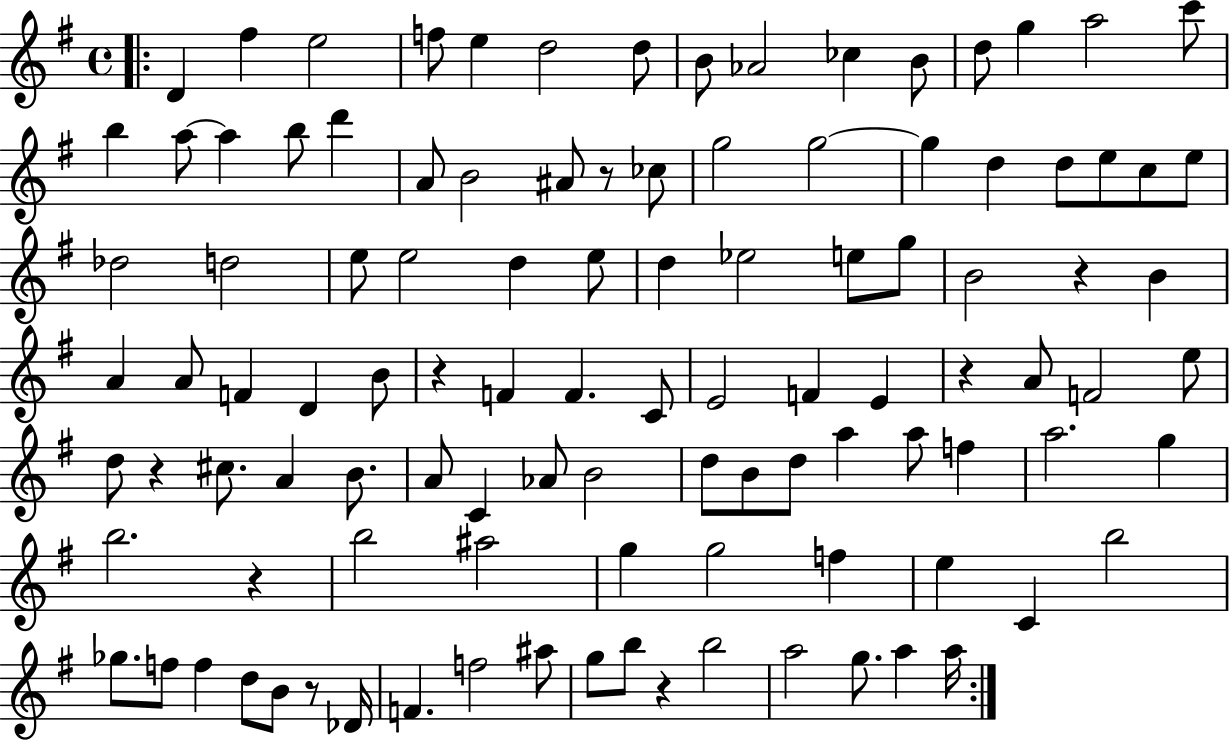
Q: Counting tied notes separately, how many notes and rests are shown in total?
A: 107